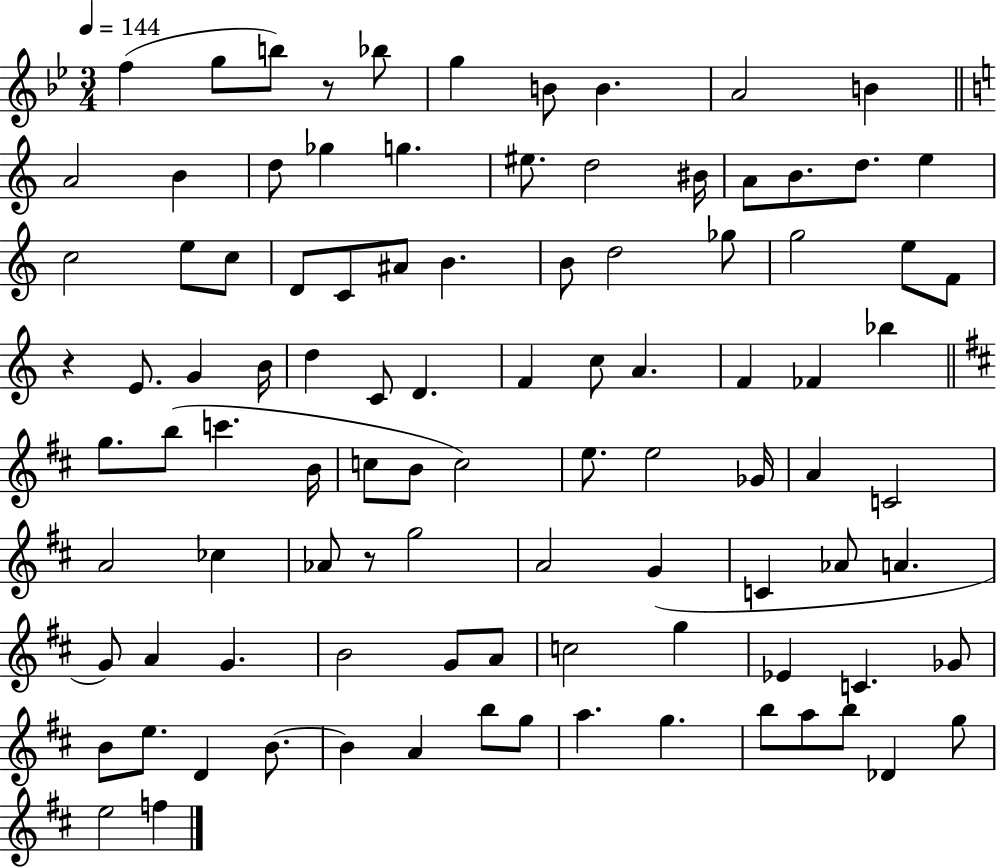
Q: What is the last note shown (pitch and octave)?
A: F5